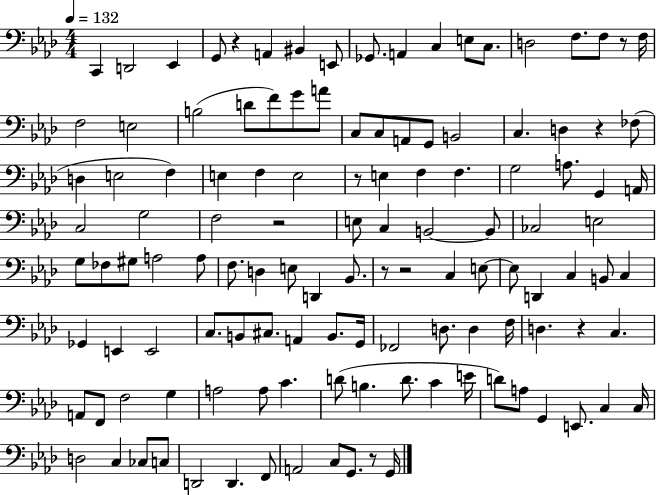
C2/q D2/h Eb2/q G2/e R/q A2/q B#2/q E2/e Gb2/e. A2/q C3/q E3/e C3/e. D3/h F3/e. F3/e R/e F3/s F3/h E3/h B3/h D4/e F4/e G4/e A4/e C3/e C3/e A2/e G2/e B2/h C3/q. D3/q R/q Fb3/e D3/q E3/h F3/q E3/q F3/q E3/h R/e E3/q F3/q F3/q. G3/h A3/e. G2/q A2/s C3/h G3/h F3/h R/h E3/e C3/q B2/h B2/e Cb3/h E3/h G3/e Fb3/e G#3/e A3/h A3/e F3/e. D3/q E3/e D2/q Bb2/e. R/e R/h C3/q E3/e E3/e D2/q C3/q B2/e C3/q Gb2/q E2/q E2/h C3/e. B2/e C#3/e. A2/q B2/e. G2/s Fb2/h D3/e. D3/q F3/s D3/q. R/q C3/q. A2/e F2/e F3/h G3/q A3/h A3/e C4/q. D4/e B3/q. D4/e. C4/q E4/s D4/e A3/e G2/q E2/e. C3/q C3/s D3/h C3/q Cb3/e C3/e D2/h D2/q. F2/e A2/h C3/e G2/e. R/e G2/s